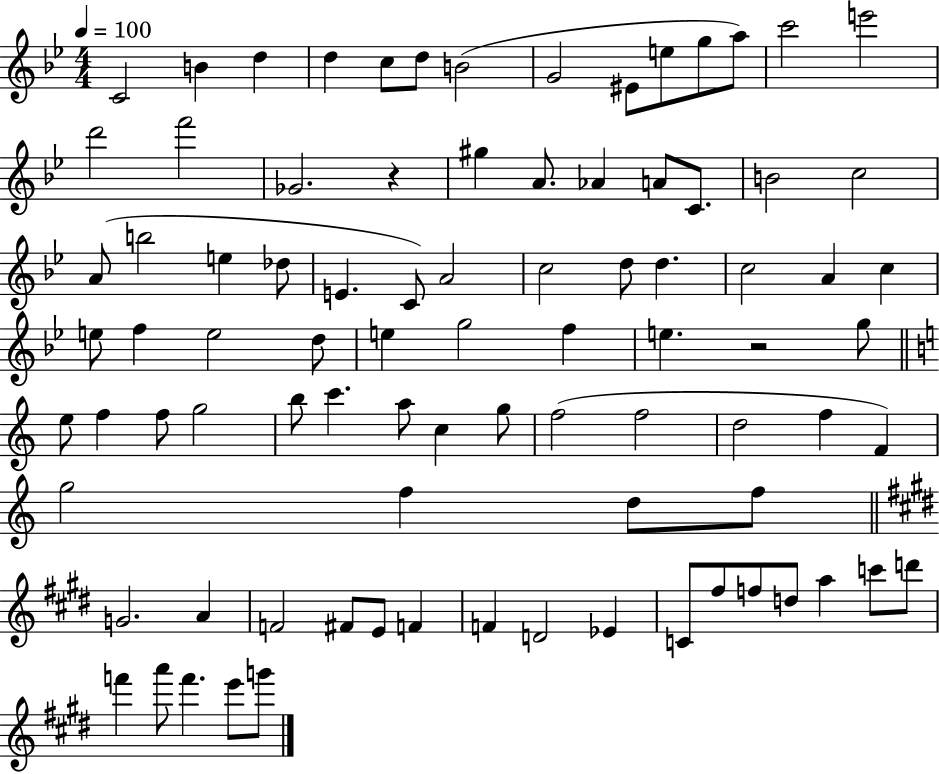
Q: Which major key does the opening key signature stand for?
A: Bb major